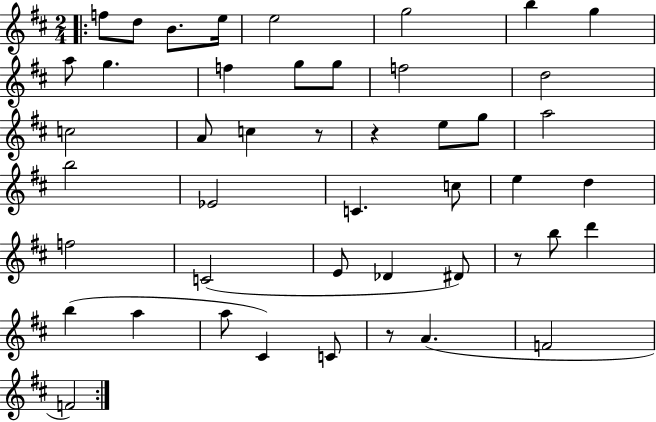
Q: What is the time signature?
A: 2/4